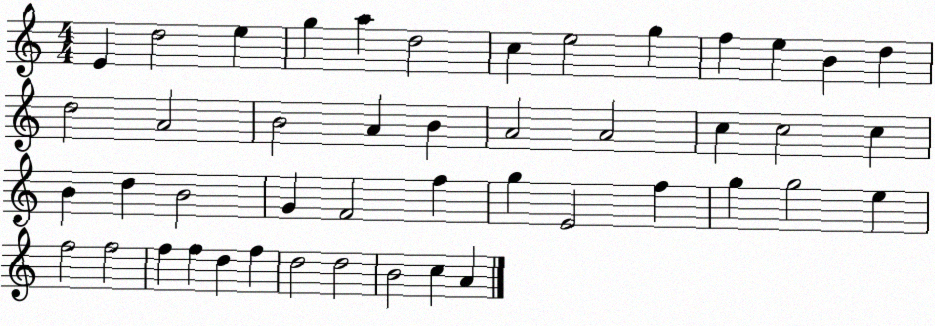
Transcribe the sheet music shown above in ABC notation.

X:1
T:
M:4/4
L:1/8
K:C
E2 d4 e2 | g2 a2 d4 | c2 e4 g2 | f2 e2 B2 d2 |
d4 A4 | B4 A2 B2 | A4 A4 | c2 c4 c2 |
B2 d2 B4 | G2 F4 f2 | g2 E4 f2 | g2 g4 e2 |
f4 f4 | f2 f2 d2 f2 | d4 d4 | B4 c2 A2 |]